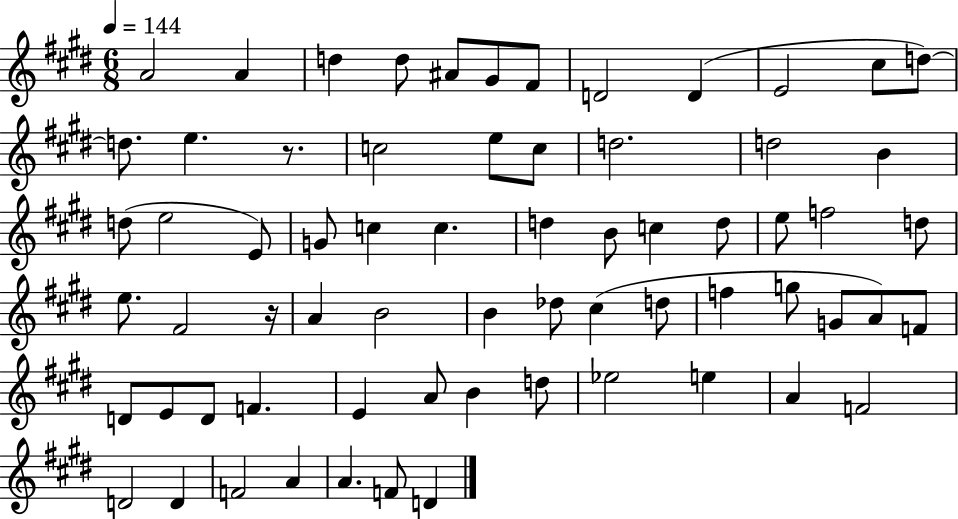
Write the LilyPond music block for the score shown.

{
  \clef treble
  \numericTimeSignature
  \time 6/8
  \key e \major
  \tempo 4 = 144
  a'2 a'4 | d''4 d''8 ais'8 gis'8 fis'8 | d'2 d'4( | e'2 cis''8 d''8~) | \break d''8. e''4. r8. | c''2 e''8 c''8 | d''2. | d''2 b'4 | \break d''8( e''2 e'8) | g'8 c''4 c''4. | d''4 b'8 c''4 d''8 | e''8 f''2 d''8 | \break e''8. fis'2 r16 | a'4 b'2 | b'4 des''8 cis''4( d''8 | f''4 g''8 g'8 a'8) f'8 | \break d'8 e'8 d'8 f'4. | e'4 a'8 b'4 d''8 | ees''2 e''4 | a'4 f'2 | \break d'2 d'4 | f'2 a'4 | a'4. f'8 d'4 | \bar "|."
}